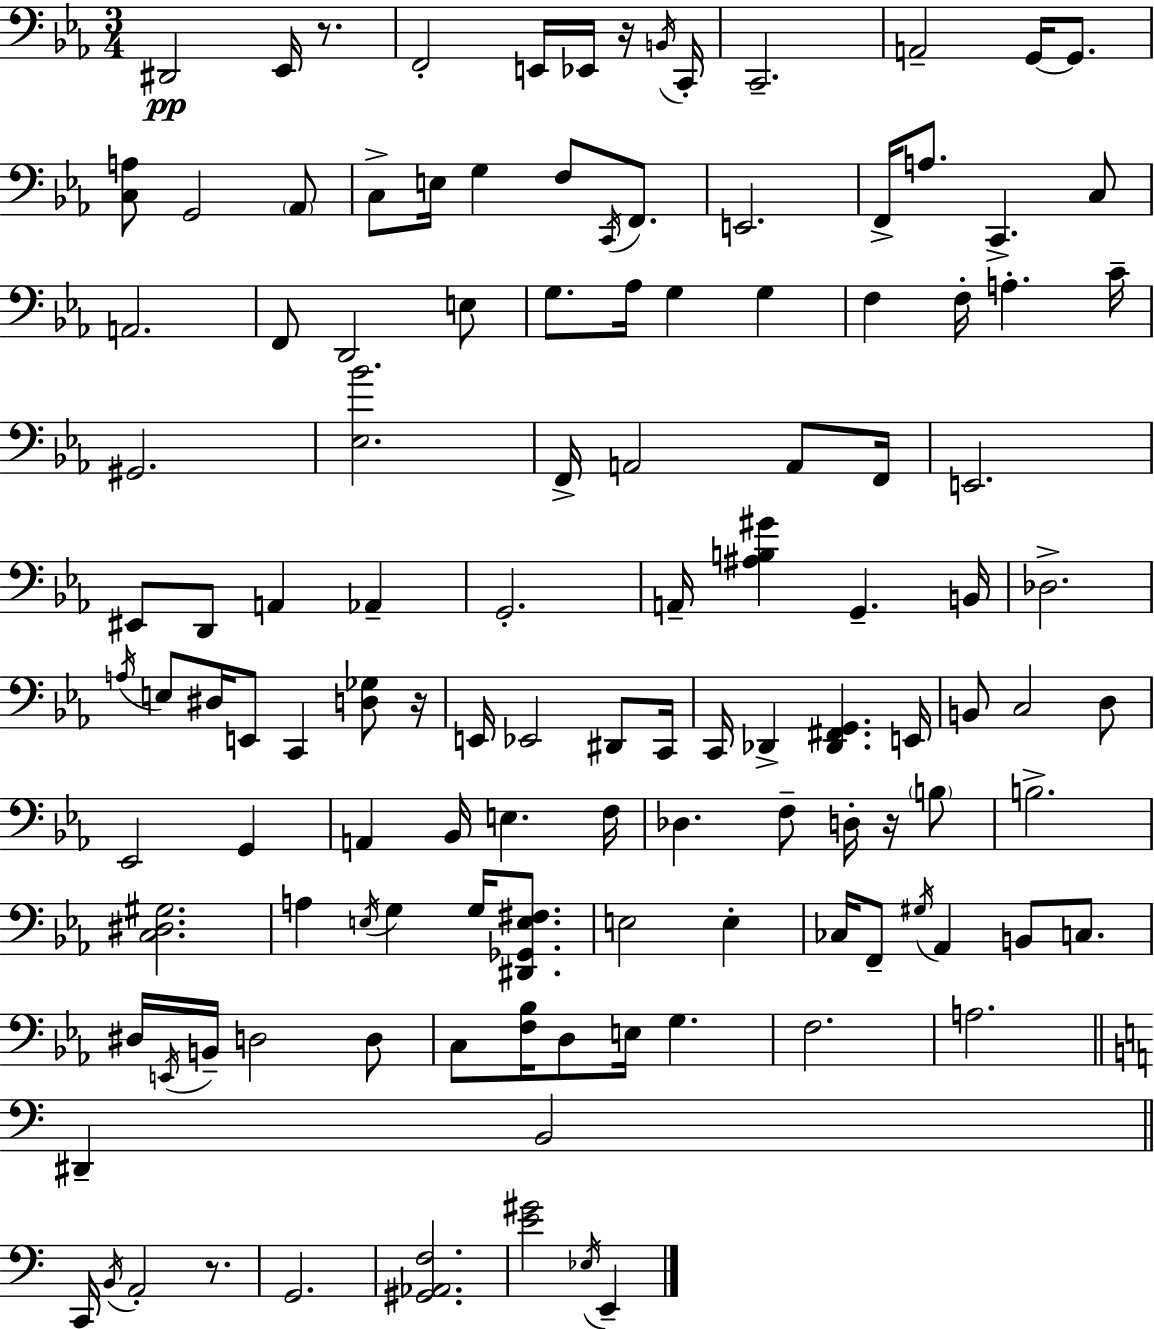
{
  \clef bass
  \numericTimeSignature
  \time 3/4
  \key c \minor
  dis,2\pp ees,16 r8. | f,2-. e,16 ees,16 r16 \acciaccatura { b,16 } c,16-. | c,2.-- | a,2-- g,16~ g,8. | \break <c a>8 g,2 \parenthesize aes,8 | c8-> e16 g4 f8 \acciaccatura { c,16 } f,8. | e,2. | f,16-> a8. c,4.-> c8 | \break a,2. | f,8 d,2 e8 | g8. aes16 g4 g4 | f4 f16-. a4.-. c'16-- | \break gis,2. | <ees bes'>2. | f,16-> a,2 a,8 f,16 | e,2. | \break eis,8 d,8 a,4 aes,4-- | g,2.-. | a,16-- <ais b gis'>4 g,4.-- b,16 | des2.-> | \break \acciaccatura { a16 } e8 dis16 e,8 c,4 <d ges>8 r16 | e,16 ees,2 dis,8 c,16 | c,16 des,4-> <des, fis, g,>4. e,16 | b,8 c2 d8 | \break ees,2 g,4 | a,4 bes,16 e4. f16 | des4. f8-- d16-. r16 \parenthesize b8 | b2.-> | \break <c dis gis>2. | a4 \acciaccatura { e16 } g4 g16 <dis, ges, e fis>8. | e2 e4-. | ces16 f,8-- \acciaccatura { gis16 } aes,4 b,8 c8. | \break dis16 \acciaccatura { e,16 } b,16-- d2 d8 | c8 <f bes>16 d8 e16 g4. | f2. | a2. | \break \bar "||" \break \key a \minor dis,4-- b,2 | \bar "||" \break \key c \major c,16 \acciaccatura { b,16 } a,2-. r8. | g,2. | <gis, aes, f>2. | <e' gis'>2 \acciaccatura { ees16 } e,4-- | \break \bar "|."
}